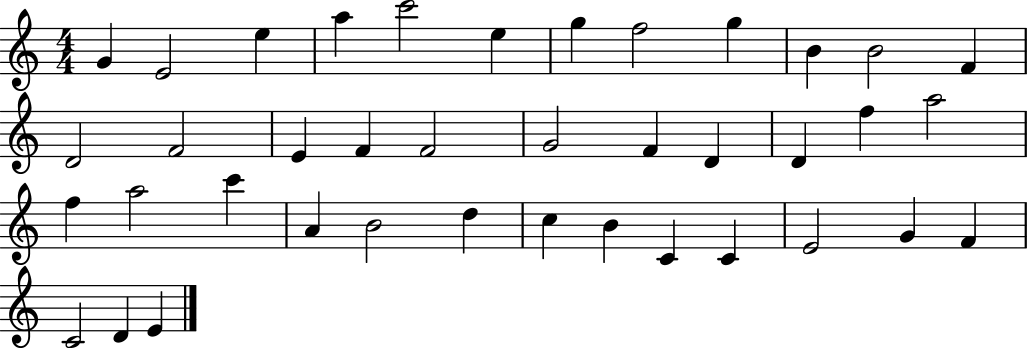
G4/q E4/h E5/q A5/q C6/h E5/q G5/q F5/h G5/q B4/q B4/h F4/q D4/h F4/h E4/q F4/q F4/h G4/h F4/q D4/q D4/q F5/q A5/h F5/q A5/h C6/q A4/q B4/h D5/q C5/q B4/q C4/q C4/q E4/h G4/q F4/q C4/h D4/q E4/q